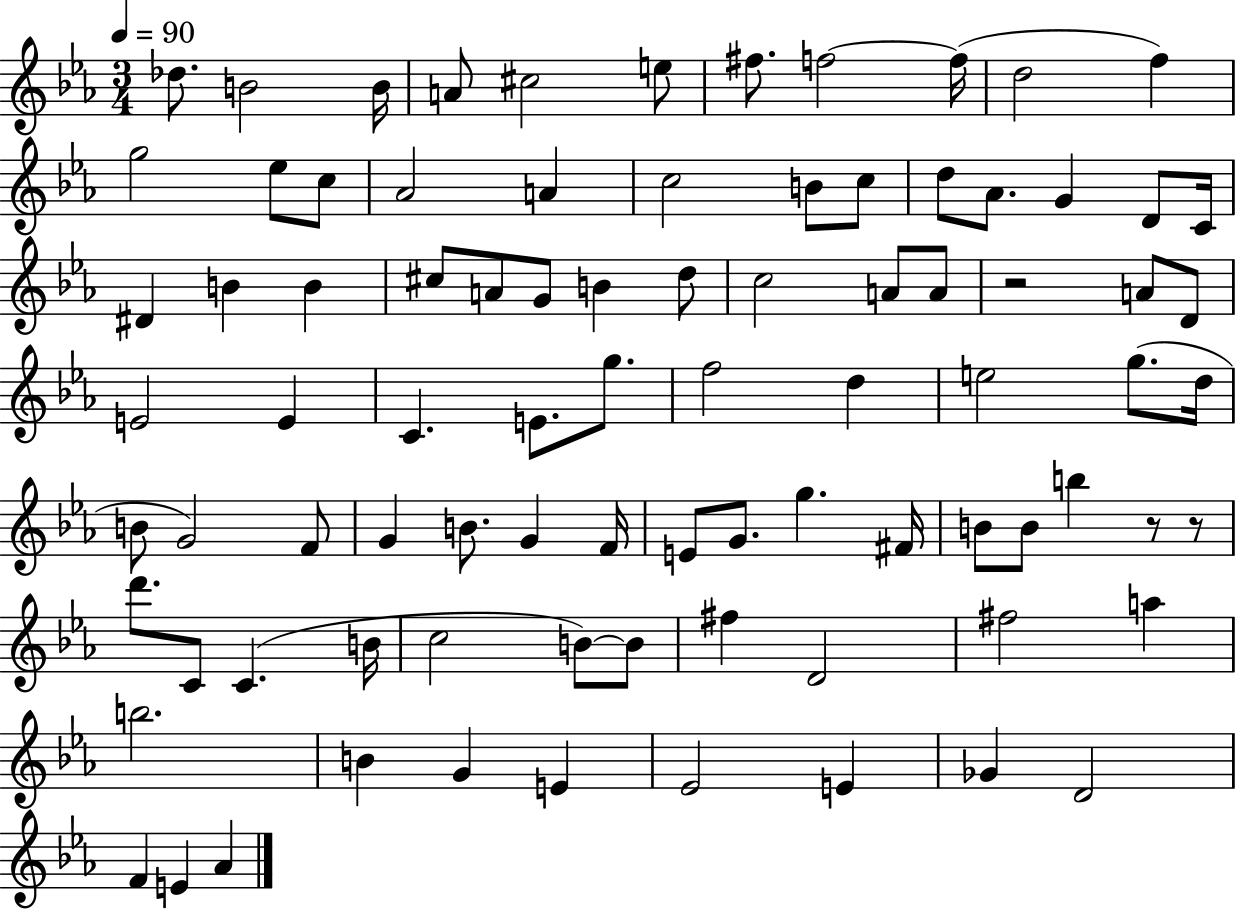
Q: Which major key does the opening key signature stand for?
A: Eb major